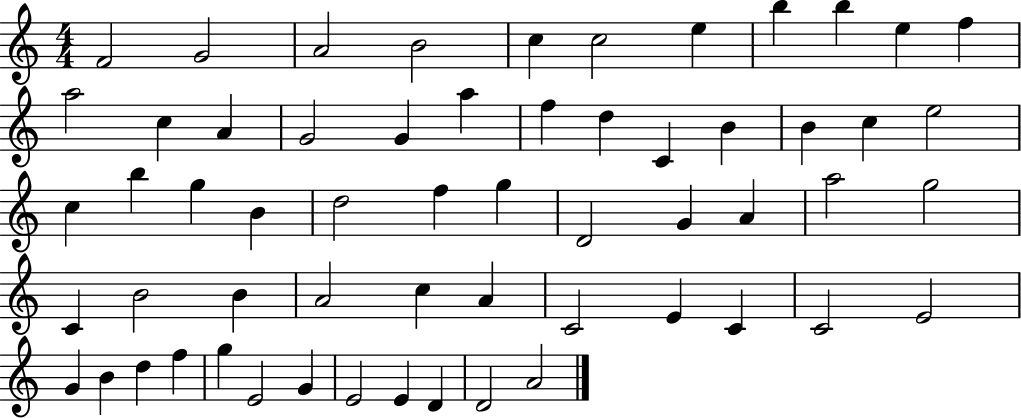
X:1
T:
M:4/4
L:1/8
K:C
F4 G4 | A4 B4 | c2 c4 e2 | b2 b2 e2 f2 |
a4 c2 A2 | G4 G2 a2 | f2 d2 C2 B2 | B2 c2 e4 |
c2 b2 g2 B2 | d4 f2 g2 | D4 G2 A2 | a4 g4 |
C2 B4 B2 | A4 c2 A2 | C4 E2 C2 | C4 E4 |
G2 B2 d2 f2 | g2 E4 G2 | E4 E2 D2 | D4 A4 |]